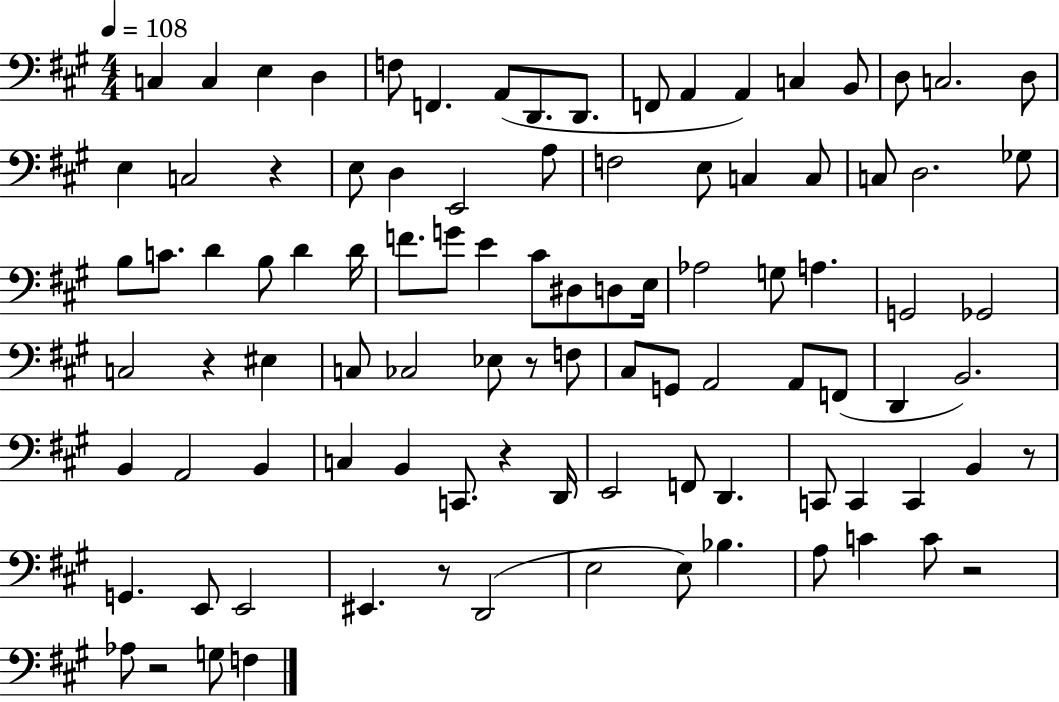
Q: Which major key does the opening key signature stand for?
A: A major